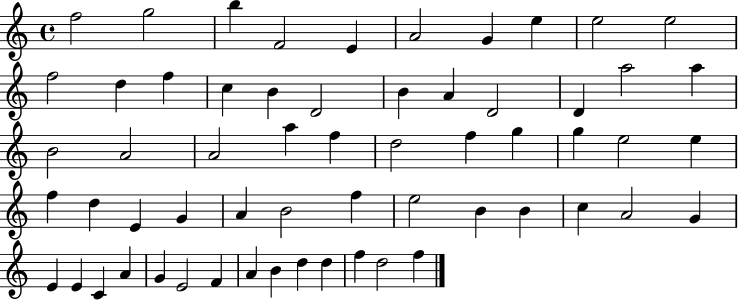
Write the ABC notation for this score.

X:1
T:
M:C
L:1/8
K:C
f4 g4 | b2 F4 E2 | A4 G2 e2 | e4 e4 |
f4 d2 f2 | c2 B2 D4 | B2 A2 D4 | D2 a4 a2 |
B4 A4 | A4 a2 f2 | d4 f2 g2 | g2 e4 e2 |
f2 d2 E2 G2 | A2 B4 f2 | e4 B2 B2 | c2 A4 G2 |
E2 E2 C2 A2 | G2 E4 F2 | A2 B2 d2 d2 | f2 d4 f2 |]